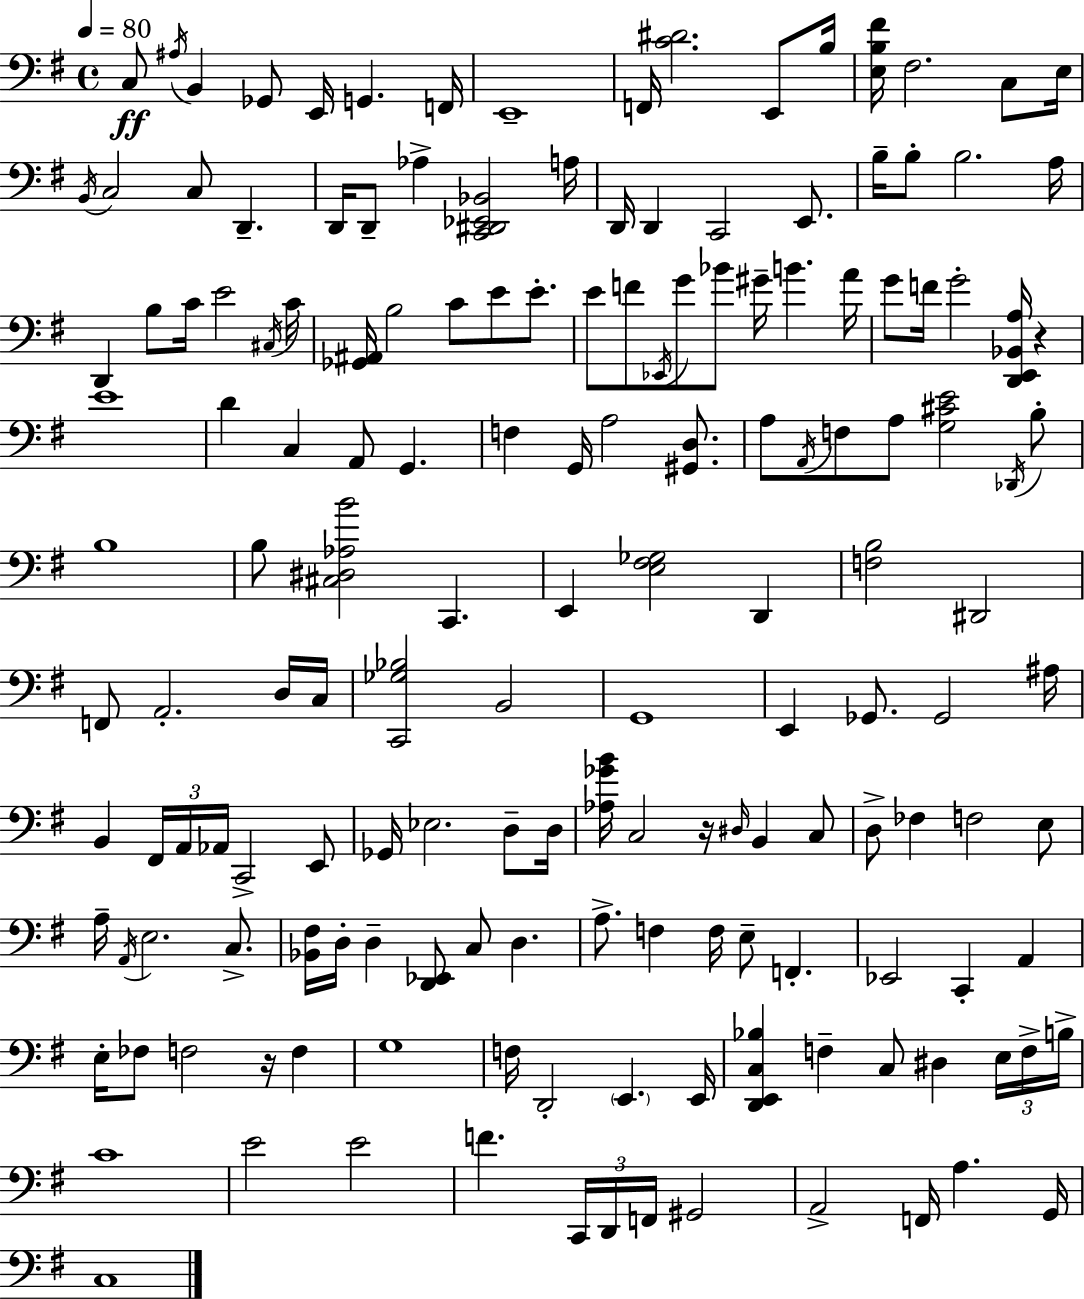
X:1
T:
M:C
L:1/8
Q:1/4=80
K:G clef=bass
!ff!C, {/^A,/2} B,,2 _G,, E,,/2 =G,,3 =F,,/2 | !tenuto!E,,8 | =F,,/2 [C^D]6 E,, B,/2 | [E,B,F]/2 F,6 C, E,/2 |
{/B,,/2} C,4 C, !tenuto!D,,3 | D,,/2 !tenuto!D,, !accent!_A,2 [C,,^D,,_E,,_B,,]4 =A,/2 | D,,/2 D,,2 C,,4 E,,3/2 | !tenuto!B,/2 .B, B,6 A,/2 |
D,,2 B, C/2 E4 {/^C,/2} =C/2 | [_G,,^A,,]/2 B,4 C E .E3/2 | E =F {/_E,,/2} G _B !tenuto!^G/2 =B3 A/2 | G =F/2 .G4 [D,,E,,_B,,A,]/2 z2 |
E8 | D2 C,2 A,, G,,3 | =F,2 G,,/2 A,4 [^G,,D,]3/2 | A, {/A,,/2} =F, A, [G,^CE]4 {/_D,,/2} .B, |
B,8 | B, [^C,^D,_A,B]4 =C,,3 | E,,2 [E,F,_G,]4 D,,2 | [=F,B,]4 ^D,,4 |
=F,, .A,,6 D,/2 C,/2 | [C,,_G,_B,]4 =B,,4 | G,,8 | E,,2 _G,,3/2 _G,,4 ^A,/2 |
B,,2 (3F,,/2 A,,/2 _A,,/2 !accent!C,,4 E,, | _G,,/2 _E,6 !tenuto!D, D,/2 | [_A,_GB]/2 C,4 z/2 {^D,/2} B,,2 C, | !accent!D, _F,2 =F,4 E, |
!tenuto!A,/2 {/A,,/2} E,6 !accent!C,3/2 | [_B,,F,]/2 .D,/2 !tenuto!D,2 [D,,_E,,] C, D,3 | !accent!A,3/2 =F,2 =F,/2 !tenuto!E, .=F,,3 | _E,,4 .C,,2 A,,2 |
.E,/2 _F, =F,4 z/2 =F,2 | G,8 | =F,/2 .D,,4 E,,3 E,,/2 | [D,,E,,C,_B,]2 !tenuto!=F,2 C, ^D,2 (3E,/2 !accent!=F,/2 !accent!=B,/2 |
C8 | E4 E4 | =F3 (3C,,/2 D,,/2 =F,,/2 ^G,,4 | !accent!A,,4 =F,,/2 A,3 G,,/2 |
C,8 |]